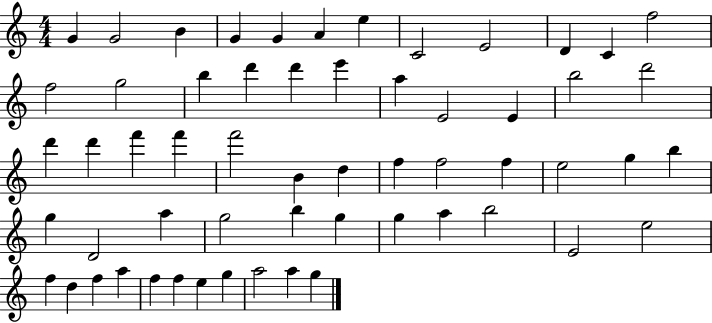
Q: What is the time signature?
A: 4/4